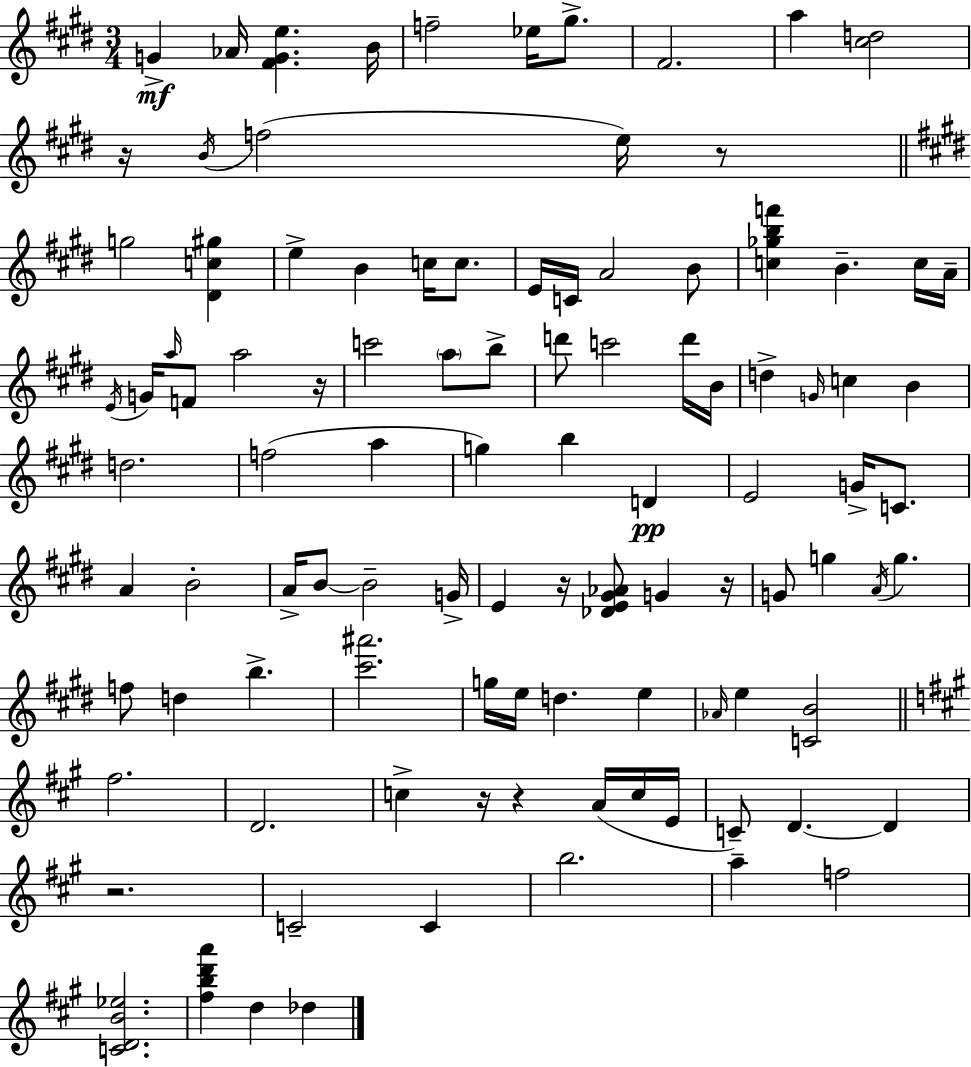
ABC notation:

X:1
T:
M:3/4
L:1/8
K:E
!mf!!accent!=G2 _A/2 [F=Ge]3 B/2 | !tenuto!=f4 _e/2 !accent!g3/2 | F6 | a2 [c=d]4 |
z/2 {/B/2} (=f4 e/2) z ||
K:E
=g4 [D=c^g]2 | !accent!e2 B2 =c/2 =c3/2 | E/2 =C/2 A4 B | [=c_gb=f']2 !tenuto!B3 =c/2 !tenuto!A/2 |
{/E/2} =G/2 {a/2} =F a4 z/2 | =c'4 a !accent!b | =d' =c'4 =d'/2 B/2 | !accent!=d2 {=G/2} =c2 B2 |
=d6 | (=f4 a2 | =g2) b2 !pp!=D2 | E4 !accent!=G/2 =C3/2 |
A2 .B4 | !accent!A/2 B- !tenuto!B4 !accent!=G/2 | E2 z/2 [_DEG_A] =G2 z/2 | =G =g2 {/A/2} =g3 |
=f =d2 !accent!b3 | [c'^a']6 | =g/2 e/2 =d3 e2 | {_A/2} e2 [=CB]4 ||
K:A
f6 | D6 | !accent!=c2 z/2 z2 (A/2 =c/2 E/2 | !tenuto!=C) D3- D2 |
z6 | !tenuto!=C4 =C2 | b6 | !tenuto!a2 =f4 |
[=CDB_e]6 | [fbd'a']2 d2 _d2 |]